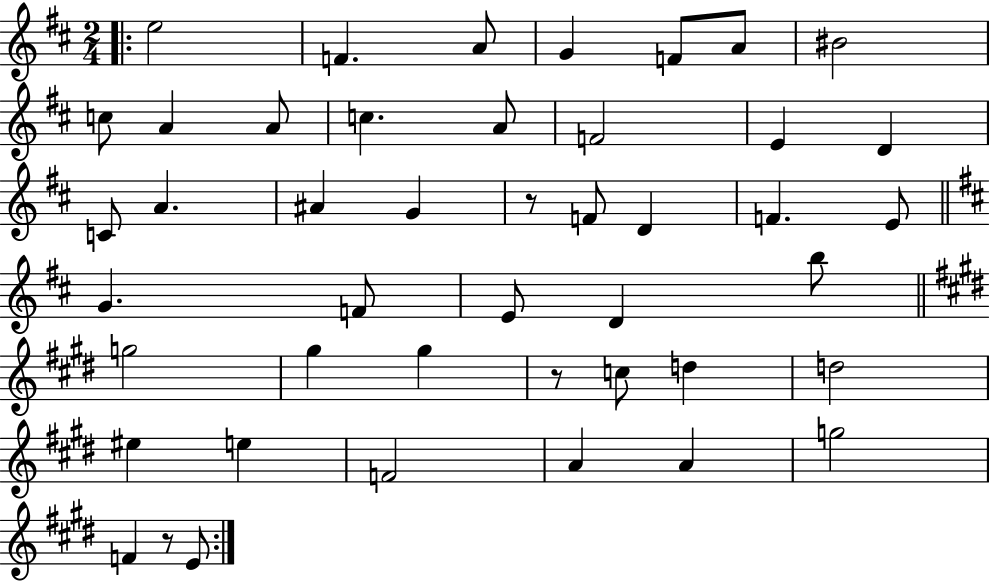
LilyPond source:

{
  \clef treble
  \numericTimeSignature
  \time 2/4
  \key d \major
  \repeat volta 2 { \bar ".|:" e''2 | f'4. a'8 | g'4 f'8 a'8 | bis'2 | \break c''8 a'4 a'8 | c''4. a'8 | f'2 | e'4 d'4 | \break c'8 a'4. | ais'4 g'4 | r8 f'8 d'4 | f'4. e'8 | \break \bar "||" \break \key d \major g'4. f'8 | e'8 d'4 b''8 | \bar "||" \break \key e \major g''2 | gis''4 gis''4 | r8 c''8 d''4 | d''2 | \break eis''4 e''4 | f'2 | a'4 a'4 | g''2 | \break f'4 r8 e'8 | }
}